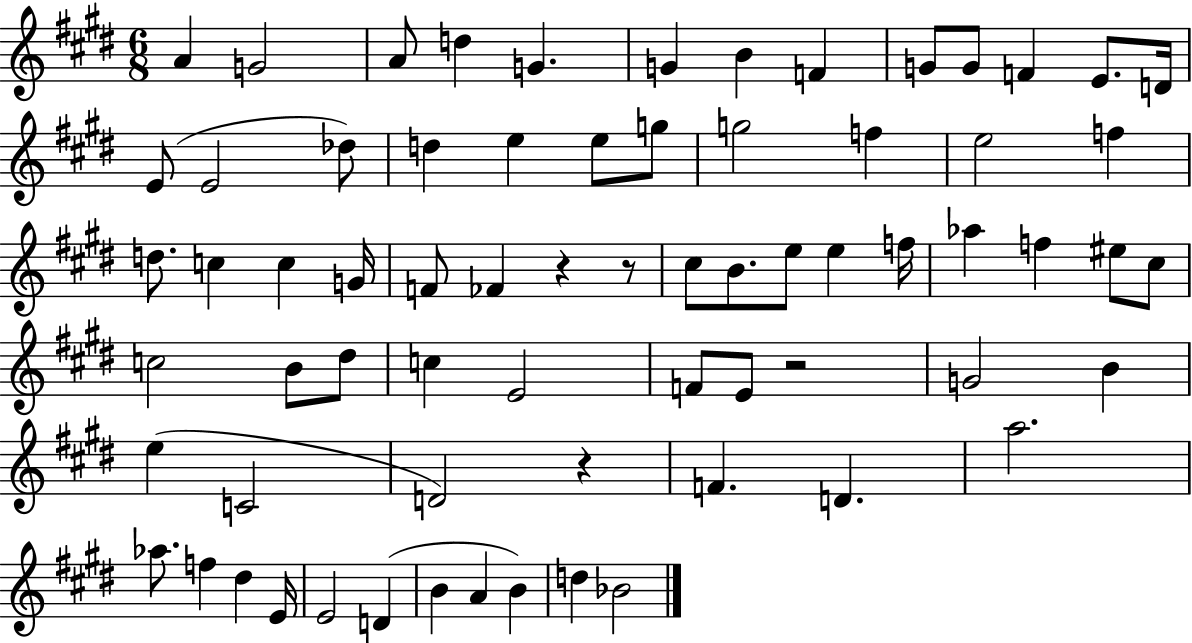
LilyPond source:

{
  \clef treble
  \numericTimeSignature
  \time 6/8
  \key e \major
  a'4 g'2 | a'8 d''4 g'4. | g'4 b'4 f'4 | g'8 g'8 f'4 e'8. d'16 | \break e'8( e'2 des''8) | d''4 e''4 e''8 g''8 | g''2 f''4 | e''2 f''4 | \break d''8. c''4 c''4 g'16 | f'8 fes'4 r4 r8 | cis''8 b'8. e''8 e''4 f''16 | aes''4 f''4 eis''8 cis''8 | \break c''2 b'8 dis''8 | c''4 e'2 | f'8 e'8 r2 | g'2 b'4 | \break e''4( c'2 | d'2) r4 | f'4. d'4. | a''2. | \break aes''8. f''4 dis''4 e'16 | e'2 d'4( | b'4 a'4 b'4) | d''4 bes'2 | \break \bar "|."
}